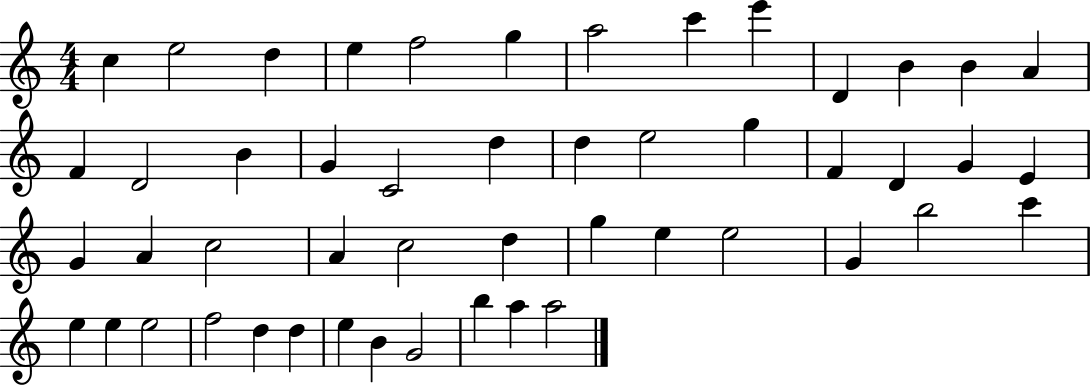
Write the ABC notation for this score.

X:1
T:
M:4/4
L:1/8
K:C
c2 e4 d2 | e2 f4 g2 | a4 c'2 e'2 | D2 B2 B2 A2 |
F2 D4 B2 | G2 C4 d2 | d2 e4 g2 | F2 D2 G2 E2 |
G2 A2 c4 | A2 c4 d2 | g2 e2 e4 | G2 b4 c'2 |
e2 e2 e4 | f4 d2 d2 | e2 B2 G4 | b2 a2 a4 |]